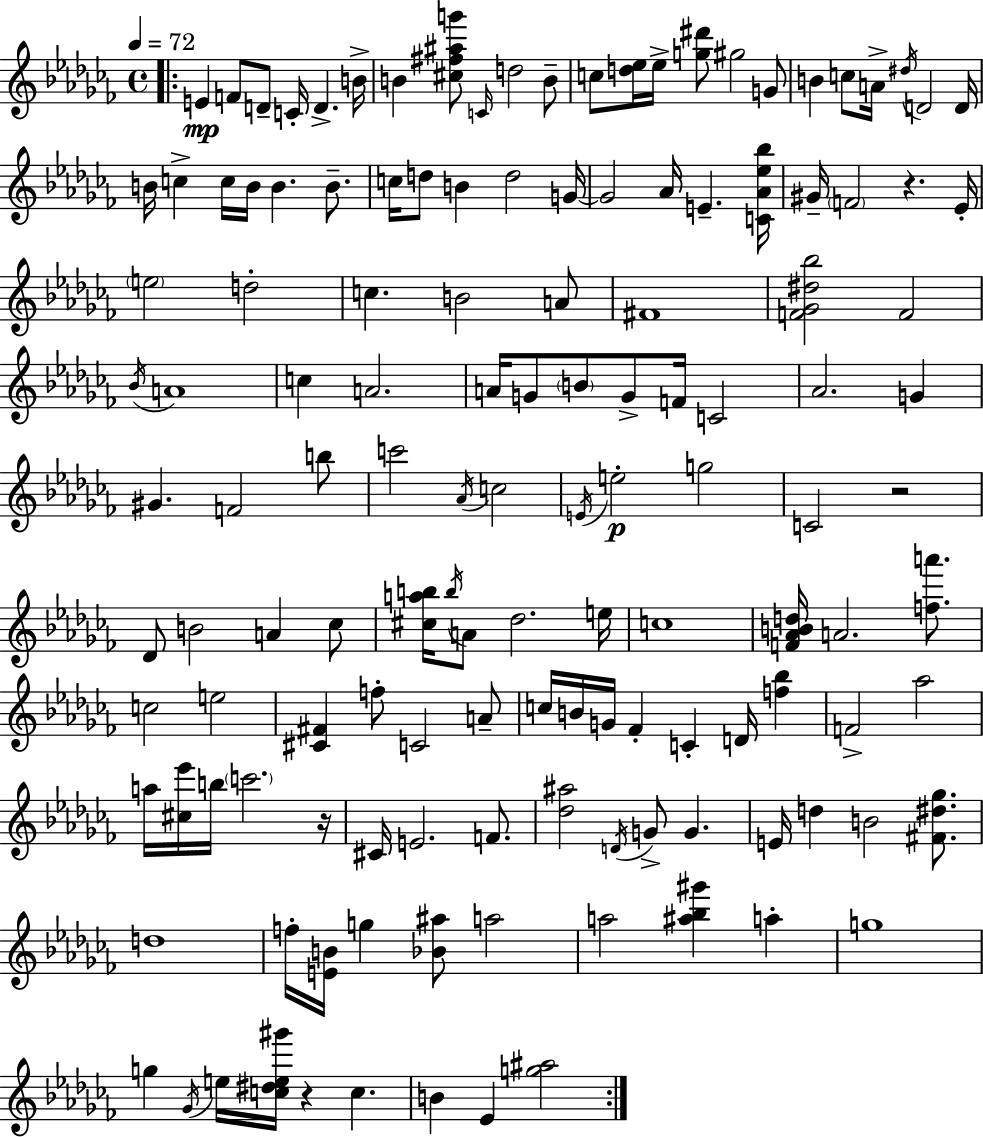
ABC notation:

X:1
T:
M:C
L:1/8
Q:1/4=72
K:Abm
|: !mp!=E2 =F !tenuto!=D .=C/2 !accent!=D3 !accent!=B/2 | =B2 [^c^f^a=g'] {=C/2} =d4 !tenuto!=B | =c [=de]/2 !accent!e/2 [=g^d'] ^g4 =G | =B2 =c !accent!=A/2 {/^d/2} =D4 =D/2 |
=B/2 !accent!=c2 =c/2 =B/2 =B3 !tenuto!=B3/2 | =c/2 =d =B2 =d4 =G/2- | =G4 A/2 !tenuto!=E3 [=CA_eb]/2 | !tenuto!^G/2 =F4 z3 .E/2 |
=e4 .=d4 | =c3 =B4 =A | ^F8 | [=FG^db]4 =F4 |
{/B/2} =A8 | =c2 =A6 | =A/2 =G =B !accent!=G =F/2 =C4 | A6 =G2 |
^G3 =F4 =b | =c'4 {/A/2} =c4 | {/=E/2} !p!.=e4 =g4 | =C4 z4 |
D =B4 =A2 c | [^c=a=b]/2 {/=b/2} =A d6 =e/2 | =c8 | [=FA=B=d]/2 =A6 [=f=a']3/2 |
=c4 =e4 | [^C^F]2 .=f =C4 !tenuto!=A | =c/2 =B/2 =G/2 .F2 .=C2 =D/2 [=f_b]2 | !accent!=F4 a4 |
=a/2 [^ce']/2 =b/2 =c'6 z/2 | ^C/2 =E6 =F3/2 | [d^a]4 {/=D/2} !accent!=G =G3 | =E/2 =d2 =B4 [^F^dg]3/2 |
=d8 | .=f/2 [=E=B]/2 =g2 [_B^a] =a4 | =a4 [^ab^g']2 .=a2 | =g8 |
=g2 {/_G/2} =e/2 [=c^d=e^g']/2 z2 =c3 | =B2 E2 [=g^a]4 :|